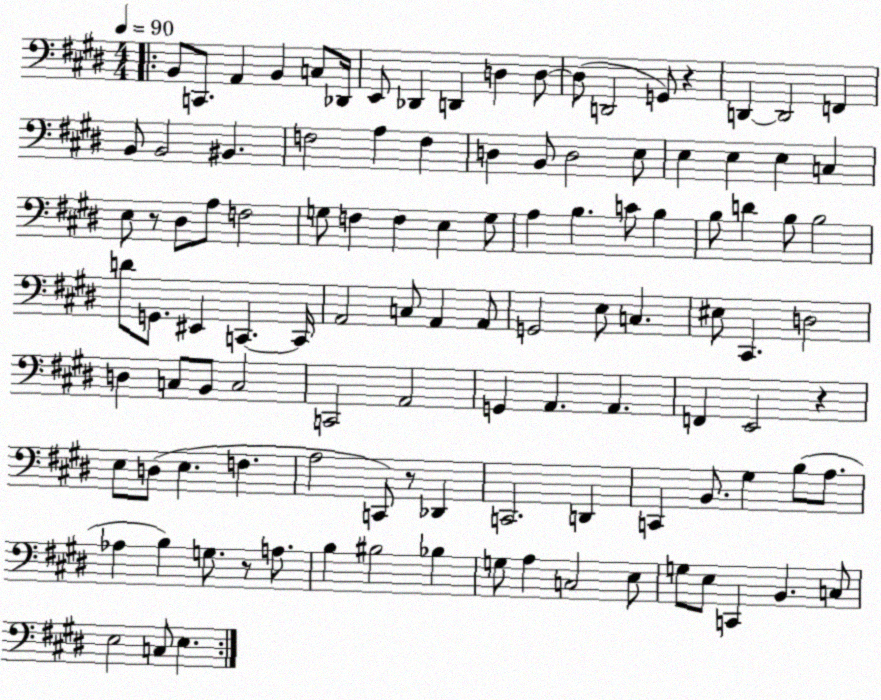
X:1
T:
M:4/4
L:1/8
Q:1/4=90
K:E clef=bass
|: B,, =C,,3/2 A,,2 B,,2 =C, _D,,/2 | E,, _D,,2 =D,,2 =D,2 =D,- | (=D, =D,,4 =G,,) z2 | =D,,2- =D,,4 =F,,2 |
B,, B,,4 ^B,,3 | =F,4 A,2 =F,2 | =D,2 B,, =D,4 E, | E,2 E,2 E,2 =C,2 |
E, z D, A, =F,4 | =G, =F,2 =F,2 E,2 =G, | A,2 B,3 =C B,2 | B, =D2 B, B,4 |
=D =G,,3/2 ^E,,2 =C,,3- =C,,/2 | A,,4 =C, A,,2 A,, | =G,,4 E, =C,3 | ^E, C,,3 =D,4 |
=D,2 =C, B,, =C,4 | =C,,4 A,,4 | =G,,2 A,,3 A,,3 | =F,,2 E,,4 z2 |
E, (=D, E,3 =F,3 | A,4 =C,,) z _D,,2 | =C,,6 =D,,2 | =C,,2 B,,3/2 G,2 (B, A,3/2 |
_A,2 B,2) =G,3/2 z =A,3/2 | B,2 ^B,4 _B,2 | =G, A,2 =C,4 E, | =G, E, =C,,2 B,,3 =C, |
E,4 =C, E,3 :|